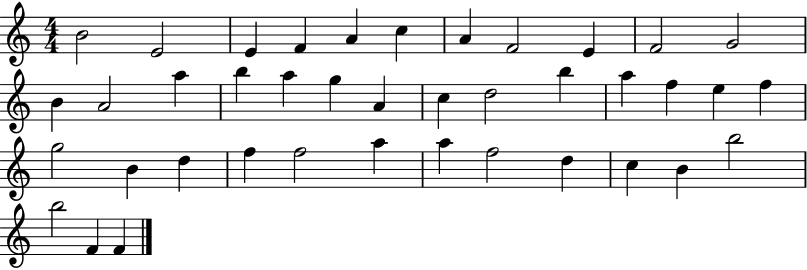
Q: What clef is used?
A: treble